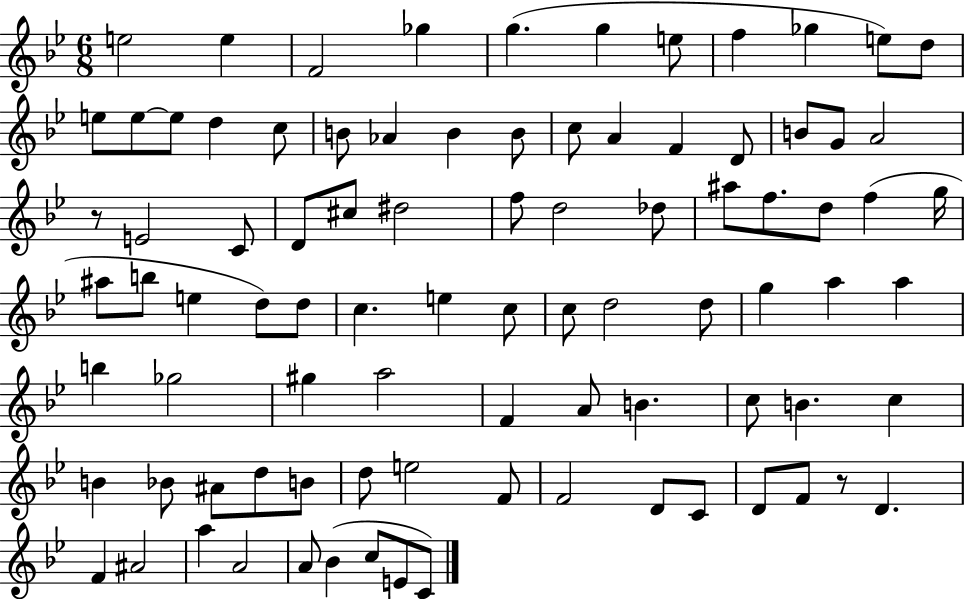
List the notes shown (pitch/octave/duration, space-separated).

E5/h E5/q F4/h Gb5/q G5/q. G5/q E5/e F5/q Gb5/q E5/e D5/e E5/e E5/e E5/e D5/q C5/e B4/e Ab4/q B4/q B4/e C5/e A4/q F4/q D4/e B4/e G4/e A4/h R/e E4/h C4/e D4/e C#5/e D#5/h F5/e D5/h Db5/e A#5/e F5/e. D5/e F5/q G5/s A#5/e B5/e E5/q D5/e D5/e C5/q. E5/q C5/e C5/e D5/h D5/e G5/q A5/q A5/q B5/q Gb5/h G#5/q A5/h F4/q A4/e B4/q. C5/e B4/q. C5/q B4/q Bb4/e A#4/e D5/e B4/e D5/e E5/h F4/e F4/h D4/e C4/e D4/e F4/e R/e D4/q. F4/q A#4/h A5/q A4/h A4/e Bb4/q C5/e E4/e C4/e